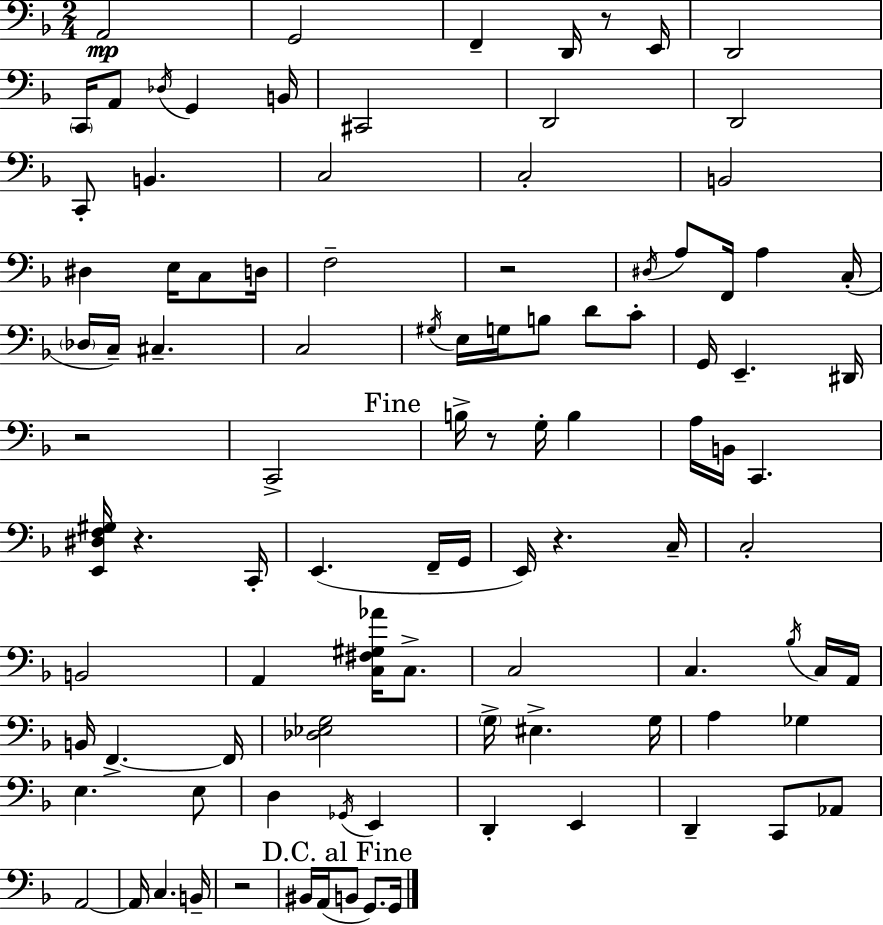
{
  \clef bass
  \numericTimeSignature
  \time 2/4
  \key f \major
  a,2\mp | g,2 | f,4-- d,16 r8 e,16 | d,2 | \break \parenthesize c,16 a,8 \acciaccatura { des16 } g,4 b,16 | cis,2 | d,2 | d,2 | \break c,8-. b,4. | c2 | c2-. | b,2 | \break dis4 e16 c8 d16 | f2-- | r2 | \acciaccatura { dis16 } a8 f,16 a4 c16-.( | \break \parenthesize des16 c16--) cis4.-- | c2 | \acciaccatura { gis16 } e16 g16 b8 d'8 c'8-. | g,16 e,4.-- dis,16 | \break r2 | c,2-> | \once \override Score.RehearsalMark.break-visibility = #begin-of-line-invisible \once \override Score.RehearsalMark.self-alignment-X = #RIGHT \mark "Fine" b16-> r8 g16-. b4 | a16 b,16 c,4. | \break <e, dis f gis>16 r4. c,16-. | e,4.( f,16-- g,16 | e,16) r4. c16-- | c2-. | \break b,2 | a,4 <c fis gis aes'>16 c8.-> | c2 | c4. \acciaccatura { bes16 } c16 a,16 | \break b,16 f,4.->~ f,16 | <des ees g>2 | \parenthesize g16-> eis4.-> g16 | a4 ges4 | \break e4. e8 | d4 \acciaccatura { ges,16 } e,4 | d,4-. e,4 | d,4-- c,8 aes,8 | \break a,2~ | a,16 c4. b,16-- | r2 | bis,16 a,16( b,8 g,8.) g,16 | \break \once \override Score.RehearsalMark.break-visibility = #begin-of-line-invisible \once \override Score.RehearsalMark.self-alignment-X = #RIGHT \mark "D.C. al Fine" \bar "|."
}